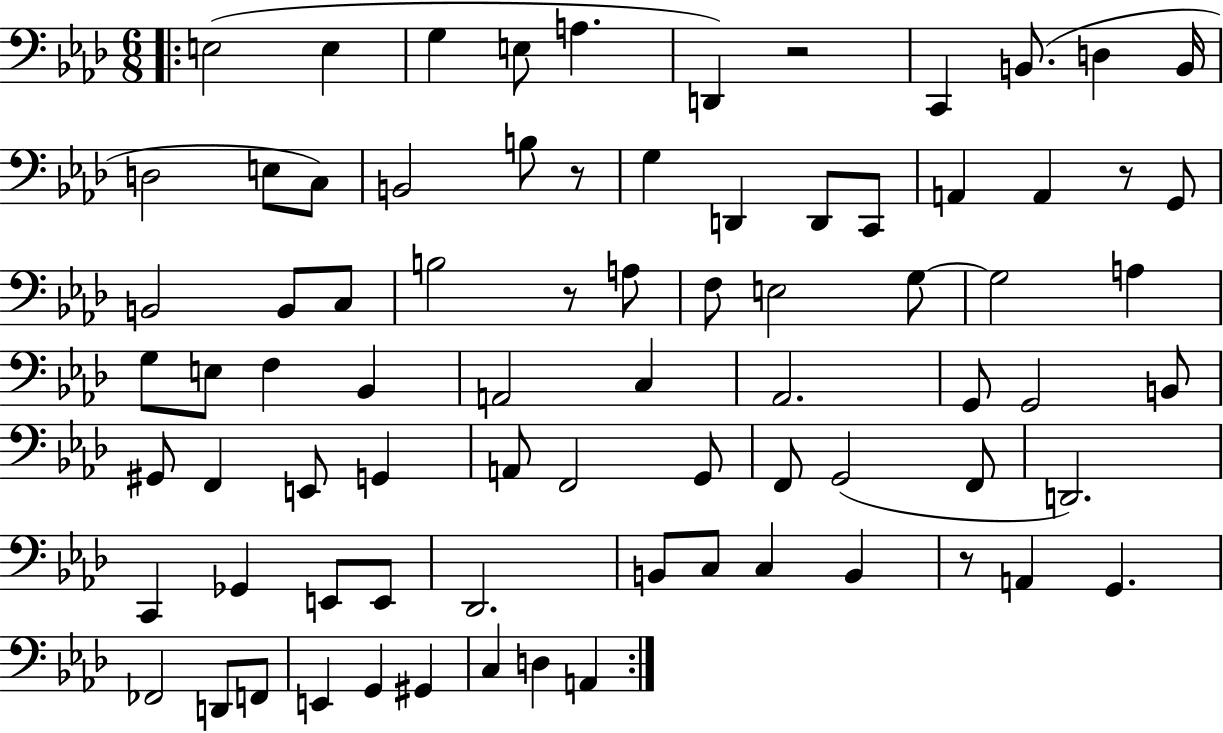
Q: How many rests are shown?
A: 5